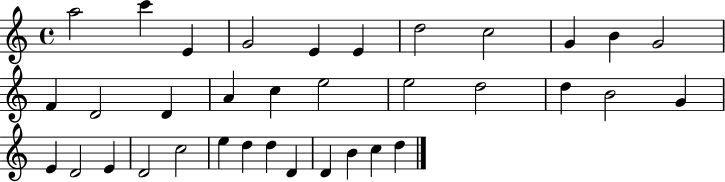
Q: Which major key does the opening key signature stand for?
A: C major